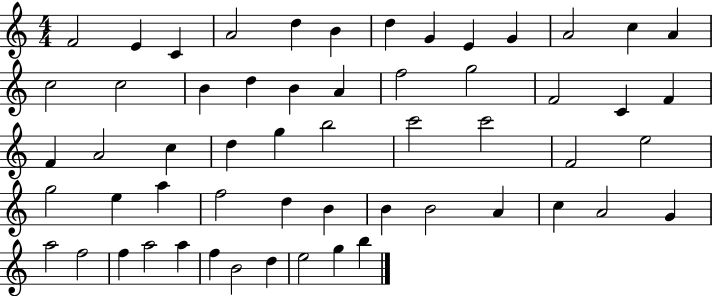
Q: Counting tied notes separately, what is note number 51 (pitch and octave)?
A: A5